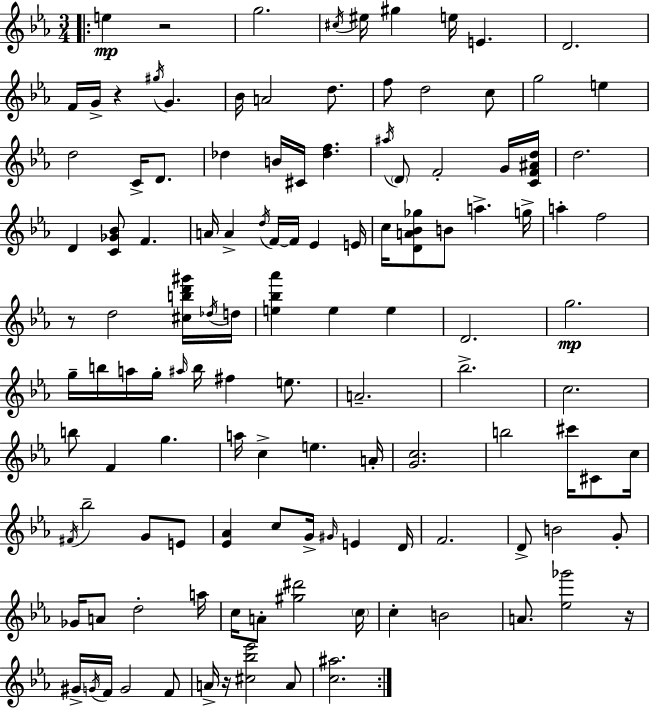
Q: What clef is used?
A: treble